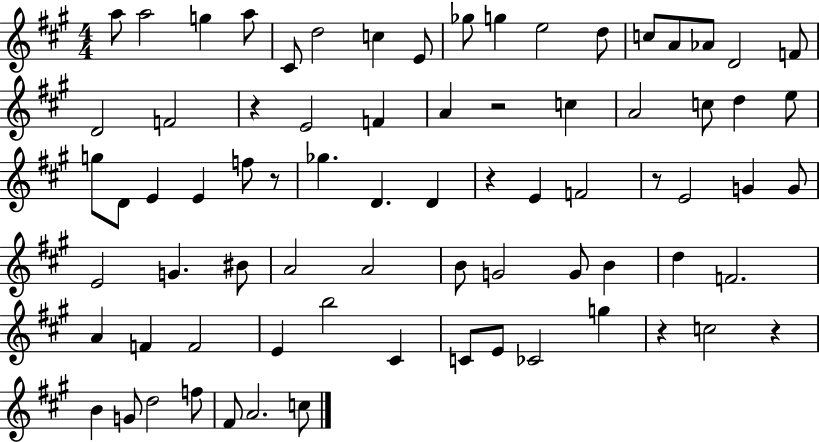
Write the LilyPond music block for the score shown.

{
  \clef treble
  \numericTimeSignature
  \time 4/4
  \key a \major
  a''8 a''2 g''4 a''8 | cis'8 d''2 c''4 e'8 | ges''8 g''4 e''2 d''8 | c''8 a'8 aes'8 d'2 f'8 | \break d'2 f'2 | r4 e'2 f'4 | a'4 r2 c''4 | a'2 c''8 d''4 e''8 | \break g''8 d'8 e'4 e'4 f''8 r8 | ges''4. d'4. d'4 | r4 e'4 f'2 | r8 e'2 g'4 g'8 | \break e'2 g'4. bis'8 | a'2 a'2 | b'8 g'2 g'8 b'4 | d''4 f'2. | \break a'4 f'4 f'2 | e'4 b''2 cis'4 | c'8 e'8 ces'2 g''4 | r4 c''2 r4 | \break b'4 g'8 d''2 f''8 | fis'8 a'2. c''8 | \bar "|."
}